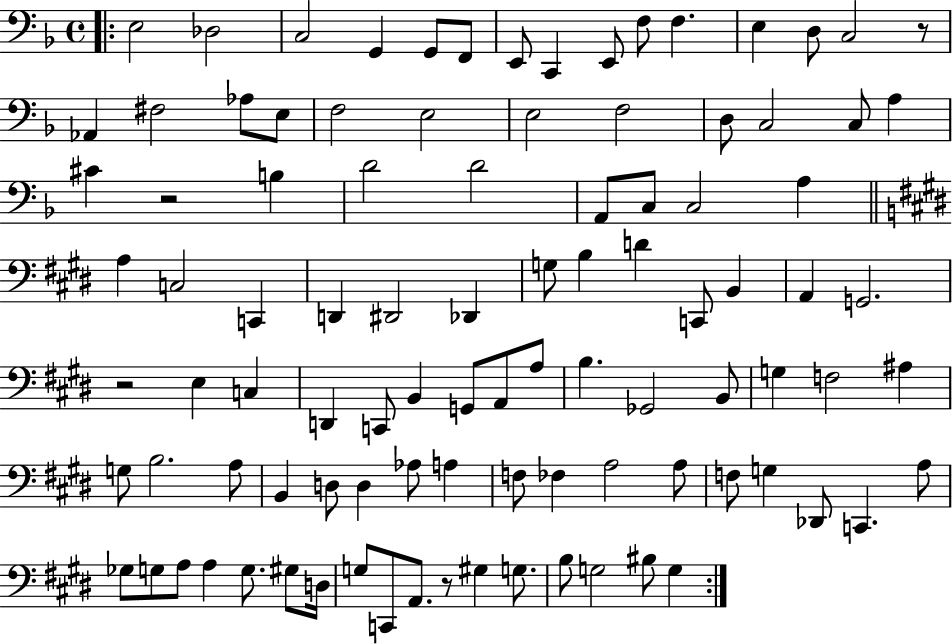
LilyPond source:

{
  \clef bass
  \time 4/4
  \defaultTimeSignature
  \key f \major
  \repeat volta 2 { \bar ".|:" e2 des2 | c2 g,4 g,8 f,8 | e,8 c,4 e,8 f8 f4. | e4 d8 c2 r8 | \break aes,4 fis2 aes8 e8 | f2 e2 | e2 f2 | d8 c2 c8 a4 | \break cis'4 r2 b4 | d'2 d'2 | a,8 c8 c2 a4 | \bar "||" \break \key e \major a4 c2 c,4 | d,4 dis,2 des,4 | g8 b4 d'4 c,8 b,4 | a,4 g,2. | \break r2 e4 c4 | d,4 c,8 b,4 g,8 a,8 a8 | b4. ges,2 b,8 | g4 f2 ais4 | \break g8 b2. a8 | b,4 d8 d4 aes8 a4 | f8 fes4 a2 a8 | f8 g4 des,8 c,4. a8 | \break ges8 g8 a8 a4 g8. gis8 d16 | g8 c,8 a,8. r8 gis4 g8. | b8 g2 bis8 g4 | }
}